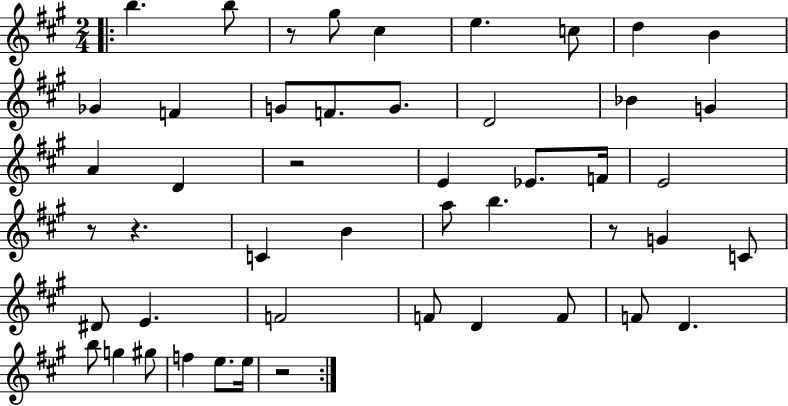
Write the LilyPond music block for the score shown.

{
  \clef treble
  \numericTimeSignature
  \time 2/4
  \key a \major
  \repeat volta 2 { \bar ".|:" b''4. b''8 | r8 gis''8 cis''4 | e''4. c''8 | d''4 b'4 | \break ges'4 f'4 | g'8 f'8. g'8. | d'2 | bes'4 g'4 | \break a'4 d'4 | r2 | e'4 ees'8. f'16 | e'2 | \break r8 r4. | c'4 b'4 | a''8 b''4. | r8 g'4 c'8 | \break dis'8 e'4. | f'2 | f'8 d'4 f'8 | f'8 d'4. | \break b''8 g''4 gis''8 | f''4 e''8. e''16 | r2 | }
}